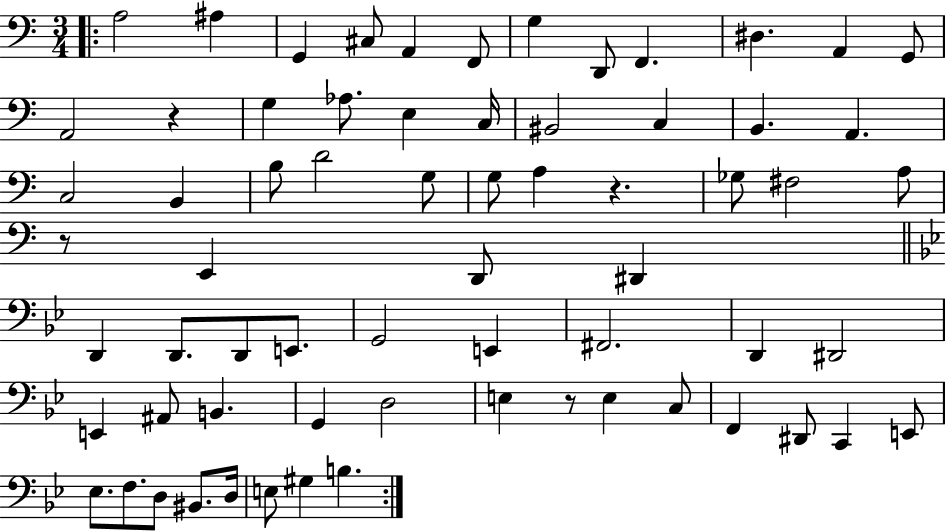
A3/h A#3/q G2/q C#3/e A2/q F2/e G3/q D2/e F2/q. D#3/q. A2/q G2/e A2/h R/q G3/q Ab3/e. E3/q C3/s B#2/h C3/q B2/q. A2/q. C3/h B2/q B3/e D4/h G3/e G3/e A3/q R/q. Gb3/e F#3/h A3/e R/e E2/q D2/e D#2/q D2/q D2/e. D2/e E2/e. G2/h E2/q F#2/h. D2/q D#2/h E2/q A#2/e B2/q. G2/q D3/h E3/q R/e E3/q C3/e F2/q D#2/e C2/q E2/e Eb3/e. F3/e. D3/e B#2/e. D3/s E3/e G#3/q B3/q.